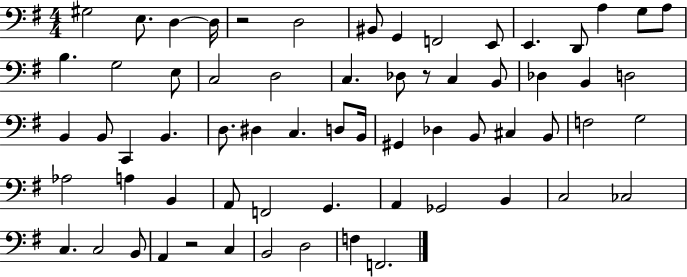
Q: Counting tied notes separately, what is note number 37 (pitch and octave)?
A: Db3